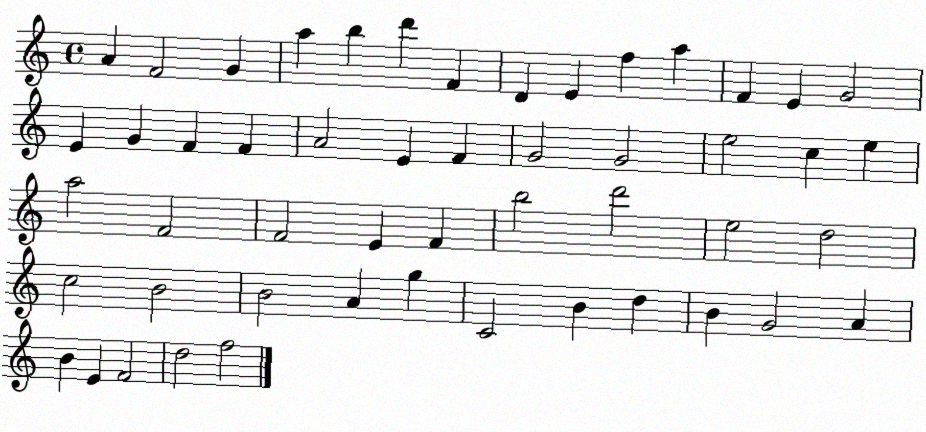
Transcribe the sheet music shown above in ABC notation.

X:1
T:
M:C
L:1/8
K:C
A2 F4 G2 | a2 b2 d'2 F2 | D2 E2 f2 a2 | F2 E2 G4 |
E2 G2 F2 F2 | A4 E2 F2 | G4 G4 | e4 c2 e2 |
a4 F4 | F4 E2 F2 | b4 d'4 | e4 d4 |
c4 B4 | B4 A2 g2 | C4 B2 d2 | B2 G4 A2 |
B2 E2 F4 | d4 f4 |]